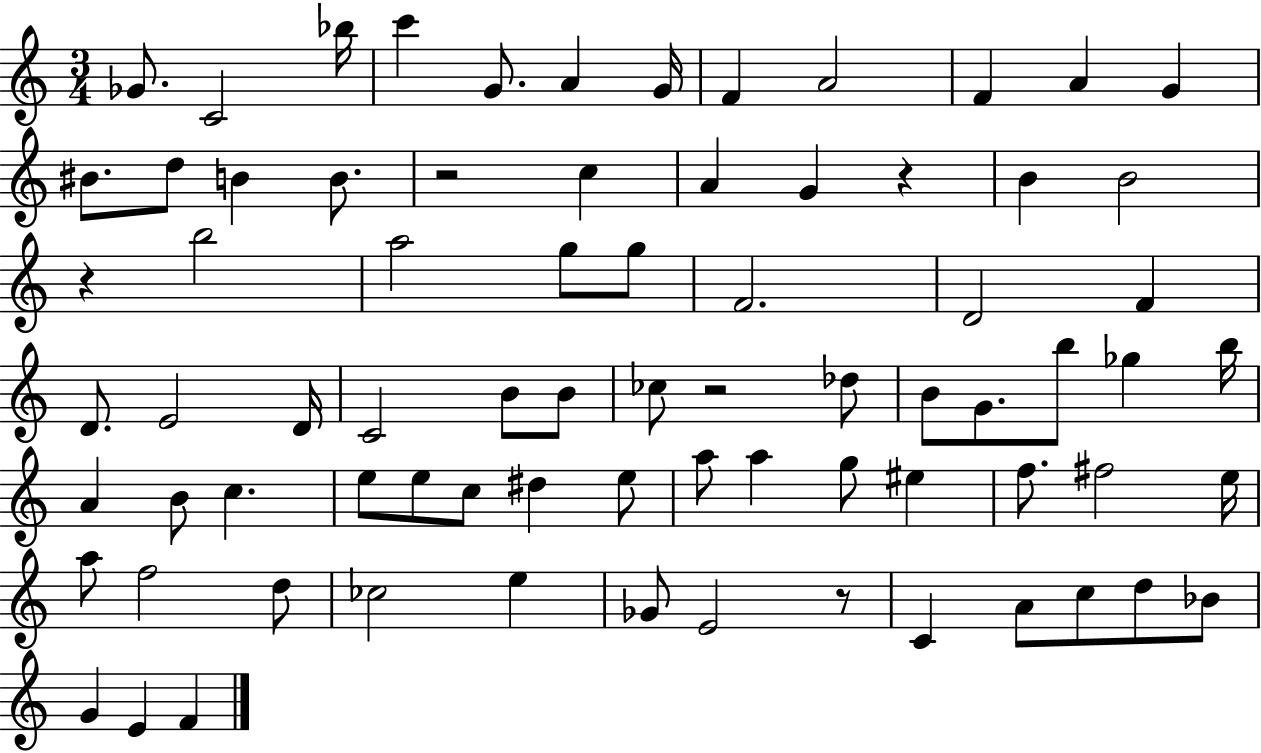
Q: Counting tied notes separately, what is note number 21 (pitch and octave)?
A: B4